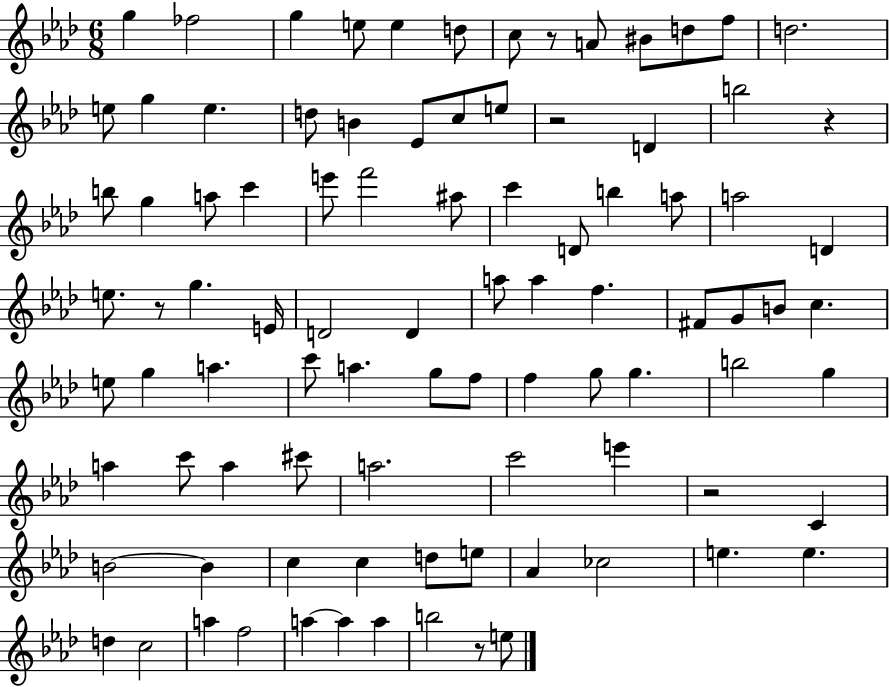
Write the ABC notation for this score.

X:1
T:
M:6/8
L:1/8
K:Ab
g2 _f4 | g2 =e =e2 =d | c z =A ^B =d f | =d6 |
=e g2 =e3 | =d =B2 E c =e | z4 =D2 | =b4 z2 |
=b g2 =a c'2 | =e' f'4 ^a | c'2 =D =b2 =a | =a4 =D2 |
=e3/2 z g3 =E/2 | =D4 =D2 | =a =a2 f3 | ^F G =B c3 |
=e g2 =a3 | c' =a3 g f | f2 g g3 | =b4 g2 |
=a2 c' =a2 ^c' | =a6 | c'4 =e'2 | z4 C2 |
=B4- =B2 | c2 c2 =d =e | A2 _c4 | =e3 =e3 |
=d2 c4 | =a2 f4 | =a2- =a2 =a2 | =b4 z =e |]